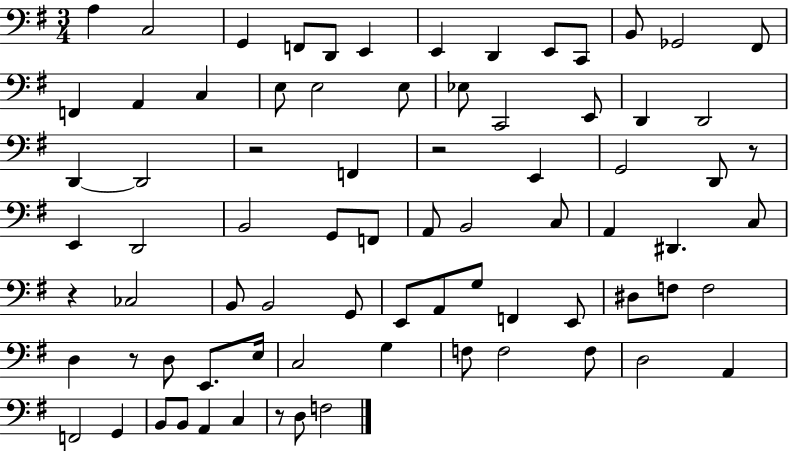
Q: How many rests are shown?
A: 6